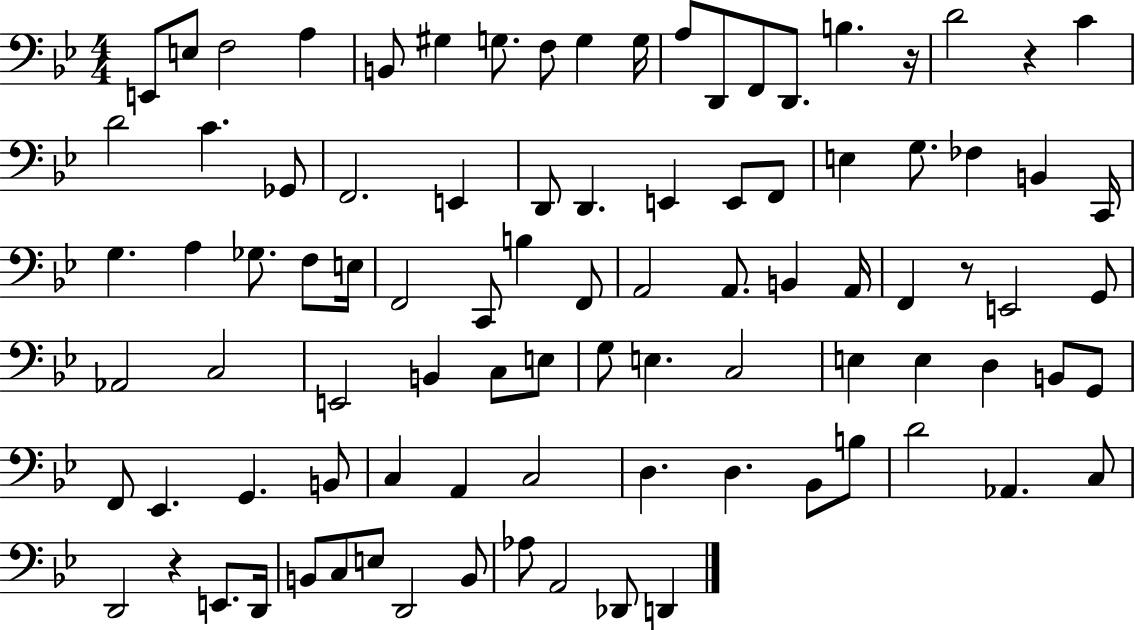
{
  \clef bass
  \numericTimeSignature
  \time 4/4
  \key bes \major
  e,8 e8 f2 a4 | b,8 gis4 g8. f8 g4 g16 | a8 d,8 f,8 d,8. b4. r16 | d'2 r4 c'4 | \break d'2 c'4. ges,8 | f,2. e,4 | d,8 d,4. e,4 e,8 f,8 | e4 g8. fes4 b,4 c,16 | \break g4. a4 ges8. f8 e16 | f,2 c,8 b4 f,8 | a,2 a,8. b,4 a,16 | f,4 r8 e,2 g,8 | \break aes,2 c2 | e,2 b,4 c8 e8 | g8 e4. c2 | e4 e4 d4 b,8 g,8 | \break f,8 ees,4. g,4. b,8 | c4 a,4 c2 | d4. d4. bes,8 b8 | d'2 aes,4. c8 | \break d,2 r4 e,8. d,16 | b,8 c8 e8 d,2 b,8 | aes8 a,2 des,8 d,4 | \bar "|."
}